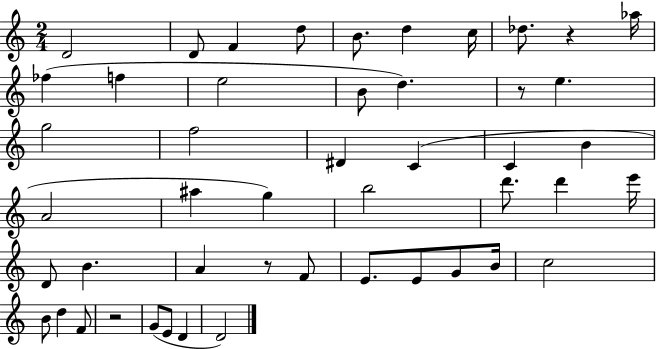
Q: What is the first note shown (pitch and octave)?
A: D4